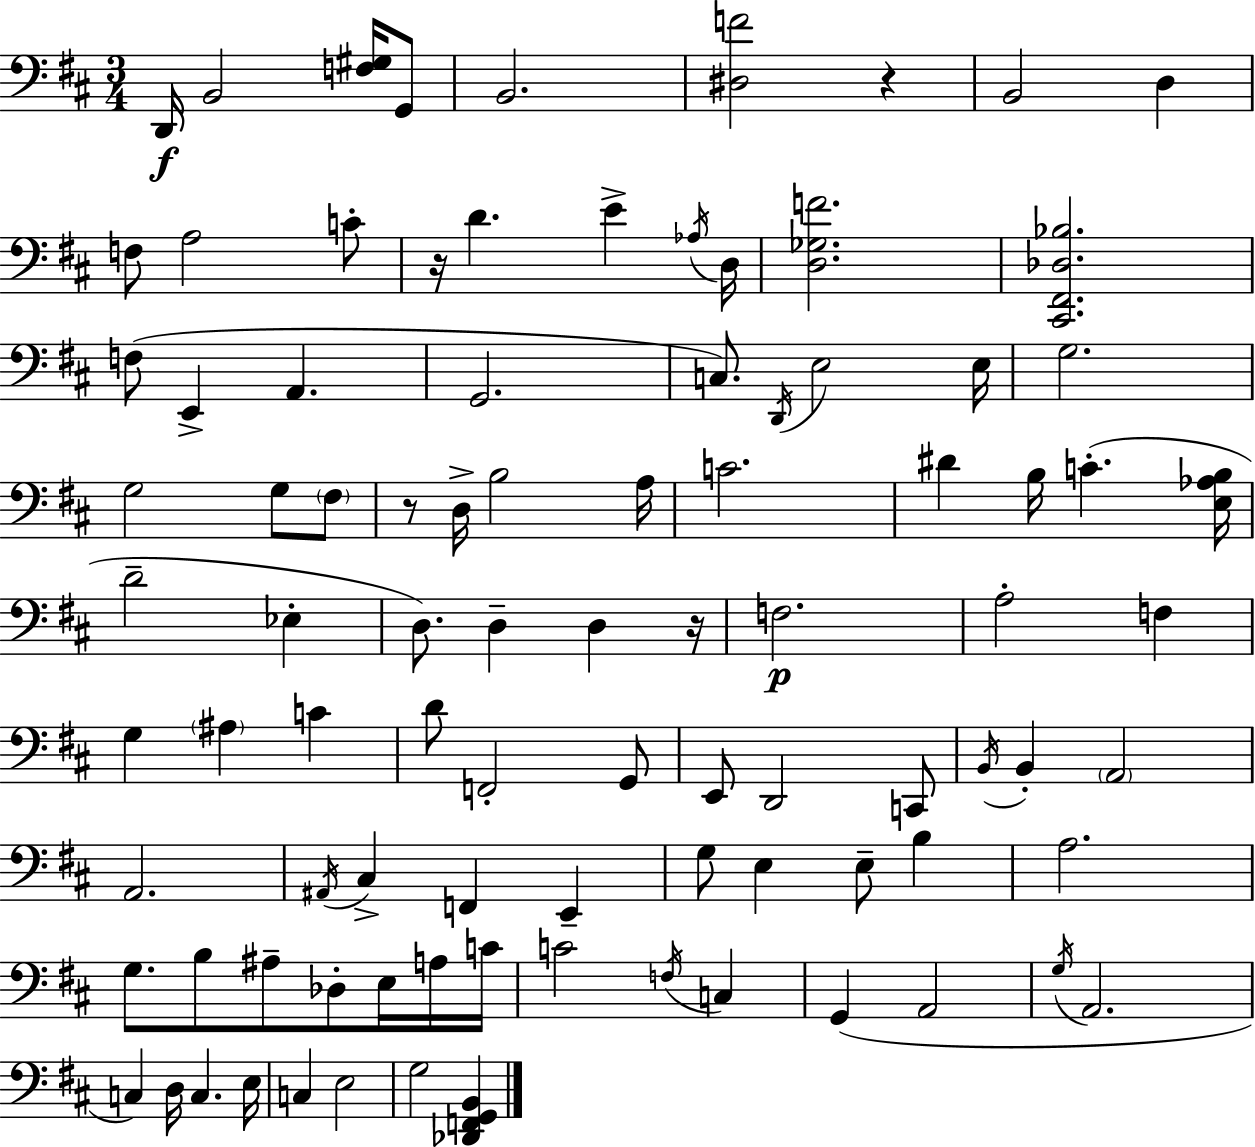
D2/s B2/h [F3,G#3]/s G2/e B2/h. [D#3,F4]/h R/q B2/h D3/q F3/e A3/h C4/e R/s D4/q. E4/q {Ab3/s} D3/s [D3,Gb3,F4]/h. [C#2,F#2,Db3,Bb3]/h. F3/e E2/q A2/q. G2/h. C3/e. {D2/s} E3/h E3/s G3/h. G3/h G3/e F#3/e R/e D3/s B3/h A3/s C4/h. D#4/q B3/s C4/q. [E3,Ab3,B3]/s D4/h Eb3/q D3/e. D3/q D3/q R/s F3/h. A3/h F3/q G3/q A#3/q C4/q D4/e F2/h G2/e E2/e D2/h C2/e {B2/s} B2/q A2/h A2/h. {A#2/s} C#3/q F2/q E2/q G3/e E3/q E3/e B3/q A3/h. G3/e. B3/e A#3/e Db3/e E3/s A3/s C4/s C4/h {F3/s} C3/q G2/q A2/h {G3/s} A2/h. C3/q D3/s C3/q. E3/s C3/q E3/h G3/h [Db2,F2,G2,B2]/q